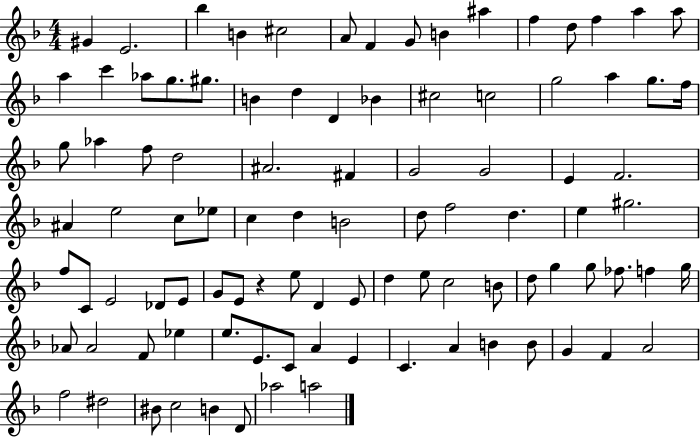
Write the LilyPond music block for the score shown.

{
  \clef treble
  \numericTimeSignature
  \time 4/4
  \key f \major
  gis'4 e'2. | bes''4 b'4 cis''2 | a'8 f'4 g'8 b'4 ais''4 | f''4 d''8 f''4 a''4 a''8 | \break a''4 c'''4 aes''8 g''8. gis''8. | b'4 d''4 d'4 bes'4 | cis''2 c''2 | g''2 a''4 g''8. f''16 | \break g''8 aes''4 f''8 d''2 | ais'2. fis'4 | g'2 g'2 | e'4 f'2. | \break ais'4 e''2 c''8 ees''8 | c''4 d''4 b'2 | d''8 f''2 d''4. | e''4 gis''2. | \break f''8 c'8 e'2 des'8 e'8 | g'8 e'8 r4 e''8 d'4 e'8 | d''4 e''8 c''2 b'8 | d''8 g''4 g''8 fes''8. f''4 g''16 | \break aes'8 aes'2 f'8 ees''4 | e''8. e'8. c'8 a'4 e'4 | c'4. a'4 b'4 b'8 | g'4 f'4 a'2 | \break f''2 dis''2 | bis'8 c''2 b'4 d'8 | aes''2 a''2 | \bar "|."
}